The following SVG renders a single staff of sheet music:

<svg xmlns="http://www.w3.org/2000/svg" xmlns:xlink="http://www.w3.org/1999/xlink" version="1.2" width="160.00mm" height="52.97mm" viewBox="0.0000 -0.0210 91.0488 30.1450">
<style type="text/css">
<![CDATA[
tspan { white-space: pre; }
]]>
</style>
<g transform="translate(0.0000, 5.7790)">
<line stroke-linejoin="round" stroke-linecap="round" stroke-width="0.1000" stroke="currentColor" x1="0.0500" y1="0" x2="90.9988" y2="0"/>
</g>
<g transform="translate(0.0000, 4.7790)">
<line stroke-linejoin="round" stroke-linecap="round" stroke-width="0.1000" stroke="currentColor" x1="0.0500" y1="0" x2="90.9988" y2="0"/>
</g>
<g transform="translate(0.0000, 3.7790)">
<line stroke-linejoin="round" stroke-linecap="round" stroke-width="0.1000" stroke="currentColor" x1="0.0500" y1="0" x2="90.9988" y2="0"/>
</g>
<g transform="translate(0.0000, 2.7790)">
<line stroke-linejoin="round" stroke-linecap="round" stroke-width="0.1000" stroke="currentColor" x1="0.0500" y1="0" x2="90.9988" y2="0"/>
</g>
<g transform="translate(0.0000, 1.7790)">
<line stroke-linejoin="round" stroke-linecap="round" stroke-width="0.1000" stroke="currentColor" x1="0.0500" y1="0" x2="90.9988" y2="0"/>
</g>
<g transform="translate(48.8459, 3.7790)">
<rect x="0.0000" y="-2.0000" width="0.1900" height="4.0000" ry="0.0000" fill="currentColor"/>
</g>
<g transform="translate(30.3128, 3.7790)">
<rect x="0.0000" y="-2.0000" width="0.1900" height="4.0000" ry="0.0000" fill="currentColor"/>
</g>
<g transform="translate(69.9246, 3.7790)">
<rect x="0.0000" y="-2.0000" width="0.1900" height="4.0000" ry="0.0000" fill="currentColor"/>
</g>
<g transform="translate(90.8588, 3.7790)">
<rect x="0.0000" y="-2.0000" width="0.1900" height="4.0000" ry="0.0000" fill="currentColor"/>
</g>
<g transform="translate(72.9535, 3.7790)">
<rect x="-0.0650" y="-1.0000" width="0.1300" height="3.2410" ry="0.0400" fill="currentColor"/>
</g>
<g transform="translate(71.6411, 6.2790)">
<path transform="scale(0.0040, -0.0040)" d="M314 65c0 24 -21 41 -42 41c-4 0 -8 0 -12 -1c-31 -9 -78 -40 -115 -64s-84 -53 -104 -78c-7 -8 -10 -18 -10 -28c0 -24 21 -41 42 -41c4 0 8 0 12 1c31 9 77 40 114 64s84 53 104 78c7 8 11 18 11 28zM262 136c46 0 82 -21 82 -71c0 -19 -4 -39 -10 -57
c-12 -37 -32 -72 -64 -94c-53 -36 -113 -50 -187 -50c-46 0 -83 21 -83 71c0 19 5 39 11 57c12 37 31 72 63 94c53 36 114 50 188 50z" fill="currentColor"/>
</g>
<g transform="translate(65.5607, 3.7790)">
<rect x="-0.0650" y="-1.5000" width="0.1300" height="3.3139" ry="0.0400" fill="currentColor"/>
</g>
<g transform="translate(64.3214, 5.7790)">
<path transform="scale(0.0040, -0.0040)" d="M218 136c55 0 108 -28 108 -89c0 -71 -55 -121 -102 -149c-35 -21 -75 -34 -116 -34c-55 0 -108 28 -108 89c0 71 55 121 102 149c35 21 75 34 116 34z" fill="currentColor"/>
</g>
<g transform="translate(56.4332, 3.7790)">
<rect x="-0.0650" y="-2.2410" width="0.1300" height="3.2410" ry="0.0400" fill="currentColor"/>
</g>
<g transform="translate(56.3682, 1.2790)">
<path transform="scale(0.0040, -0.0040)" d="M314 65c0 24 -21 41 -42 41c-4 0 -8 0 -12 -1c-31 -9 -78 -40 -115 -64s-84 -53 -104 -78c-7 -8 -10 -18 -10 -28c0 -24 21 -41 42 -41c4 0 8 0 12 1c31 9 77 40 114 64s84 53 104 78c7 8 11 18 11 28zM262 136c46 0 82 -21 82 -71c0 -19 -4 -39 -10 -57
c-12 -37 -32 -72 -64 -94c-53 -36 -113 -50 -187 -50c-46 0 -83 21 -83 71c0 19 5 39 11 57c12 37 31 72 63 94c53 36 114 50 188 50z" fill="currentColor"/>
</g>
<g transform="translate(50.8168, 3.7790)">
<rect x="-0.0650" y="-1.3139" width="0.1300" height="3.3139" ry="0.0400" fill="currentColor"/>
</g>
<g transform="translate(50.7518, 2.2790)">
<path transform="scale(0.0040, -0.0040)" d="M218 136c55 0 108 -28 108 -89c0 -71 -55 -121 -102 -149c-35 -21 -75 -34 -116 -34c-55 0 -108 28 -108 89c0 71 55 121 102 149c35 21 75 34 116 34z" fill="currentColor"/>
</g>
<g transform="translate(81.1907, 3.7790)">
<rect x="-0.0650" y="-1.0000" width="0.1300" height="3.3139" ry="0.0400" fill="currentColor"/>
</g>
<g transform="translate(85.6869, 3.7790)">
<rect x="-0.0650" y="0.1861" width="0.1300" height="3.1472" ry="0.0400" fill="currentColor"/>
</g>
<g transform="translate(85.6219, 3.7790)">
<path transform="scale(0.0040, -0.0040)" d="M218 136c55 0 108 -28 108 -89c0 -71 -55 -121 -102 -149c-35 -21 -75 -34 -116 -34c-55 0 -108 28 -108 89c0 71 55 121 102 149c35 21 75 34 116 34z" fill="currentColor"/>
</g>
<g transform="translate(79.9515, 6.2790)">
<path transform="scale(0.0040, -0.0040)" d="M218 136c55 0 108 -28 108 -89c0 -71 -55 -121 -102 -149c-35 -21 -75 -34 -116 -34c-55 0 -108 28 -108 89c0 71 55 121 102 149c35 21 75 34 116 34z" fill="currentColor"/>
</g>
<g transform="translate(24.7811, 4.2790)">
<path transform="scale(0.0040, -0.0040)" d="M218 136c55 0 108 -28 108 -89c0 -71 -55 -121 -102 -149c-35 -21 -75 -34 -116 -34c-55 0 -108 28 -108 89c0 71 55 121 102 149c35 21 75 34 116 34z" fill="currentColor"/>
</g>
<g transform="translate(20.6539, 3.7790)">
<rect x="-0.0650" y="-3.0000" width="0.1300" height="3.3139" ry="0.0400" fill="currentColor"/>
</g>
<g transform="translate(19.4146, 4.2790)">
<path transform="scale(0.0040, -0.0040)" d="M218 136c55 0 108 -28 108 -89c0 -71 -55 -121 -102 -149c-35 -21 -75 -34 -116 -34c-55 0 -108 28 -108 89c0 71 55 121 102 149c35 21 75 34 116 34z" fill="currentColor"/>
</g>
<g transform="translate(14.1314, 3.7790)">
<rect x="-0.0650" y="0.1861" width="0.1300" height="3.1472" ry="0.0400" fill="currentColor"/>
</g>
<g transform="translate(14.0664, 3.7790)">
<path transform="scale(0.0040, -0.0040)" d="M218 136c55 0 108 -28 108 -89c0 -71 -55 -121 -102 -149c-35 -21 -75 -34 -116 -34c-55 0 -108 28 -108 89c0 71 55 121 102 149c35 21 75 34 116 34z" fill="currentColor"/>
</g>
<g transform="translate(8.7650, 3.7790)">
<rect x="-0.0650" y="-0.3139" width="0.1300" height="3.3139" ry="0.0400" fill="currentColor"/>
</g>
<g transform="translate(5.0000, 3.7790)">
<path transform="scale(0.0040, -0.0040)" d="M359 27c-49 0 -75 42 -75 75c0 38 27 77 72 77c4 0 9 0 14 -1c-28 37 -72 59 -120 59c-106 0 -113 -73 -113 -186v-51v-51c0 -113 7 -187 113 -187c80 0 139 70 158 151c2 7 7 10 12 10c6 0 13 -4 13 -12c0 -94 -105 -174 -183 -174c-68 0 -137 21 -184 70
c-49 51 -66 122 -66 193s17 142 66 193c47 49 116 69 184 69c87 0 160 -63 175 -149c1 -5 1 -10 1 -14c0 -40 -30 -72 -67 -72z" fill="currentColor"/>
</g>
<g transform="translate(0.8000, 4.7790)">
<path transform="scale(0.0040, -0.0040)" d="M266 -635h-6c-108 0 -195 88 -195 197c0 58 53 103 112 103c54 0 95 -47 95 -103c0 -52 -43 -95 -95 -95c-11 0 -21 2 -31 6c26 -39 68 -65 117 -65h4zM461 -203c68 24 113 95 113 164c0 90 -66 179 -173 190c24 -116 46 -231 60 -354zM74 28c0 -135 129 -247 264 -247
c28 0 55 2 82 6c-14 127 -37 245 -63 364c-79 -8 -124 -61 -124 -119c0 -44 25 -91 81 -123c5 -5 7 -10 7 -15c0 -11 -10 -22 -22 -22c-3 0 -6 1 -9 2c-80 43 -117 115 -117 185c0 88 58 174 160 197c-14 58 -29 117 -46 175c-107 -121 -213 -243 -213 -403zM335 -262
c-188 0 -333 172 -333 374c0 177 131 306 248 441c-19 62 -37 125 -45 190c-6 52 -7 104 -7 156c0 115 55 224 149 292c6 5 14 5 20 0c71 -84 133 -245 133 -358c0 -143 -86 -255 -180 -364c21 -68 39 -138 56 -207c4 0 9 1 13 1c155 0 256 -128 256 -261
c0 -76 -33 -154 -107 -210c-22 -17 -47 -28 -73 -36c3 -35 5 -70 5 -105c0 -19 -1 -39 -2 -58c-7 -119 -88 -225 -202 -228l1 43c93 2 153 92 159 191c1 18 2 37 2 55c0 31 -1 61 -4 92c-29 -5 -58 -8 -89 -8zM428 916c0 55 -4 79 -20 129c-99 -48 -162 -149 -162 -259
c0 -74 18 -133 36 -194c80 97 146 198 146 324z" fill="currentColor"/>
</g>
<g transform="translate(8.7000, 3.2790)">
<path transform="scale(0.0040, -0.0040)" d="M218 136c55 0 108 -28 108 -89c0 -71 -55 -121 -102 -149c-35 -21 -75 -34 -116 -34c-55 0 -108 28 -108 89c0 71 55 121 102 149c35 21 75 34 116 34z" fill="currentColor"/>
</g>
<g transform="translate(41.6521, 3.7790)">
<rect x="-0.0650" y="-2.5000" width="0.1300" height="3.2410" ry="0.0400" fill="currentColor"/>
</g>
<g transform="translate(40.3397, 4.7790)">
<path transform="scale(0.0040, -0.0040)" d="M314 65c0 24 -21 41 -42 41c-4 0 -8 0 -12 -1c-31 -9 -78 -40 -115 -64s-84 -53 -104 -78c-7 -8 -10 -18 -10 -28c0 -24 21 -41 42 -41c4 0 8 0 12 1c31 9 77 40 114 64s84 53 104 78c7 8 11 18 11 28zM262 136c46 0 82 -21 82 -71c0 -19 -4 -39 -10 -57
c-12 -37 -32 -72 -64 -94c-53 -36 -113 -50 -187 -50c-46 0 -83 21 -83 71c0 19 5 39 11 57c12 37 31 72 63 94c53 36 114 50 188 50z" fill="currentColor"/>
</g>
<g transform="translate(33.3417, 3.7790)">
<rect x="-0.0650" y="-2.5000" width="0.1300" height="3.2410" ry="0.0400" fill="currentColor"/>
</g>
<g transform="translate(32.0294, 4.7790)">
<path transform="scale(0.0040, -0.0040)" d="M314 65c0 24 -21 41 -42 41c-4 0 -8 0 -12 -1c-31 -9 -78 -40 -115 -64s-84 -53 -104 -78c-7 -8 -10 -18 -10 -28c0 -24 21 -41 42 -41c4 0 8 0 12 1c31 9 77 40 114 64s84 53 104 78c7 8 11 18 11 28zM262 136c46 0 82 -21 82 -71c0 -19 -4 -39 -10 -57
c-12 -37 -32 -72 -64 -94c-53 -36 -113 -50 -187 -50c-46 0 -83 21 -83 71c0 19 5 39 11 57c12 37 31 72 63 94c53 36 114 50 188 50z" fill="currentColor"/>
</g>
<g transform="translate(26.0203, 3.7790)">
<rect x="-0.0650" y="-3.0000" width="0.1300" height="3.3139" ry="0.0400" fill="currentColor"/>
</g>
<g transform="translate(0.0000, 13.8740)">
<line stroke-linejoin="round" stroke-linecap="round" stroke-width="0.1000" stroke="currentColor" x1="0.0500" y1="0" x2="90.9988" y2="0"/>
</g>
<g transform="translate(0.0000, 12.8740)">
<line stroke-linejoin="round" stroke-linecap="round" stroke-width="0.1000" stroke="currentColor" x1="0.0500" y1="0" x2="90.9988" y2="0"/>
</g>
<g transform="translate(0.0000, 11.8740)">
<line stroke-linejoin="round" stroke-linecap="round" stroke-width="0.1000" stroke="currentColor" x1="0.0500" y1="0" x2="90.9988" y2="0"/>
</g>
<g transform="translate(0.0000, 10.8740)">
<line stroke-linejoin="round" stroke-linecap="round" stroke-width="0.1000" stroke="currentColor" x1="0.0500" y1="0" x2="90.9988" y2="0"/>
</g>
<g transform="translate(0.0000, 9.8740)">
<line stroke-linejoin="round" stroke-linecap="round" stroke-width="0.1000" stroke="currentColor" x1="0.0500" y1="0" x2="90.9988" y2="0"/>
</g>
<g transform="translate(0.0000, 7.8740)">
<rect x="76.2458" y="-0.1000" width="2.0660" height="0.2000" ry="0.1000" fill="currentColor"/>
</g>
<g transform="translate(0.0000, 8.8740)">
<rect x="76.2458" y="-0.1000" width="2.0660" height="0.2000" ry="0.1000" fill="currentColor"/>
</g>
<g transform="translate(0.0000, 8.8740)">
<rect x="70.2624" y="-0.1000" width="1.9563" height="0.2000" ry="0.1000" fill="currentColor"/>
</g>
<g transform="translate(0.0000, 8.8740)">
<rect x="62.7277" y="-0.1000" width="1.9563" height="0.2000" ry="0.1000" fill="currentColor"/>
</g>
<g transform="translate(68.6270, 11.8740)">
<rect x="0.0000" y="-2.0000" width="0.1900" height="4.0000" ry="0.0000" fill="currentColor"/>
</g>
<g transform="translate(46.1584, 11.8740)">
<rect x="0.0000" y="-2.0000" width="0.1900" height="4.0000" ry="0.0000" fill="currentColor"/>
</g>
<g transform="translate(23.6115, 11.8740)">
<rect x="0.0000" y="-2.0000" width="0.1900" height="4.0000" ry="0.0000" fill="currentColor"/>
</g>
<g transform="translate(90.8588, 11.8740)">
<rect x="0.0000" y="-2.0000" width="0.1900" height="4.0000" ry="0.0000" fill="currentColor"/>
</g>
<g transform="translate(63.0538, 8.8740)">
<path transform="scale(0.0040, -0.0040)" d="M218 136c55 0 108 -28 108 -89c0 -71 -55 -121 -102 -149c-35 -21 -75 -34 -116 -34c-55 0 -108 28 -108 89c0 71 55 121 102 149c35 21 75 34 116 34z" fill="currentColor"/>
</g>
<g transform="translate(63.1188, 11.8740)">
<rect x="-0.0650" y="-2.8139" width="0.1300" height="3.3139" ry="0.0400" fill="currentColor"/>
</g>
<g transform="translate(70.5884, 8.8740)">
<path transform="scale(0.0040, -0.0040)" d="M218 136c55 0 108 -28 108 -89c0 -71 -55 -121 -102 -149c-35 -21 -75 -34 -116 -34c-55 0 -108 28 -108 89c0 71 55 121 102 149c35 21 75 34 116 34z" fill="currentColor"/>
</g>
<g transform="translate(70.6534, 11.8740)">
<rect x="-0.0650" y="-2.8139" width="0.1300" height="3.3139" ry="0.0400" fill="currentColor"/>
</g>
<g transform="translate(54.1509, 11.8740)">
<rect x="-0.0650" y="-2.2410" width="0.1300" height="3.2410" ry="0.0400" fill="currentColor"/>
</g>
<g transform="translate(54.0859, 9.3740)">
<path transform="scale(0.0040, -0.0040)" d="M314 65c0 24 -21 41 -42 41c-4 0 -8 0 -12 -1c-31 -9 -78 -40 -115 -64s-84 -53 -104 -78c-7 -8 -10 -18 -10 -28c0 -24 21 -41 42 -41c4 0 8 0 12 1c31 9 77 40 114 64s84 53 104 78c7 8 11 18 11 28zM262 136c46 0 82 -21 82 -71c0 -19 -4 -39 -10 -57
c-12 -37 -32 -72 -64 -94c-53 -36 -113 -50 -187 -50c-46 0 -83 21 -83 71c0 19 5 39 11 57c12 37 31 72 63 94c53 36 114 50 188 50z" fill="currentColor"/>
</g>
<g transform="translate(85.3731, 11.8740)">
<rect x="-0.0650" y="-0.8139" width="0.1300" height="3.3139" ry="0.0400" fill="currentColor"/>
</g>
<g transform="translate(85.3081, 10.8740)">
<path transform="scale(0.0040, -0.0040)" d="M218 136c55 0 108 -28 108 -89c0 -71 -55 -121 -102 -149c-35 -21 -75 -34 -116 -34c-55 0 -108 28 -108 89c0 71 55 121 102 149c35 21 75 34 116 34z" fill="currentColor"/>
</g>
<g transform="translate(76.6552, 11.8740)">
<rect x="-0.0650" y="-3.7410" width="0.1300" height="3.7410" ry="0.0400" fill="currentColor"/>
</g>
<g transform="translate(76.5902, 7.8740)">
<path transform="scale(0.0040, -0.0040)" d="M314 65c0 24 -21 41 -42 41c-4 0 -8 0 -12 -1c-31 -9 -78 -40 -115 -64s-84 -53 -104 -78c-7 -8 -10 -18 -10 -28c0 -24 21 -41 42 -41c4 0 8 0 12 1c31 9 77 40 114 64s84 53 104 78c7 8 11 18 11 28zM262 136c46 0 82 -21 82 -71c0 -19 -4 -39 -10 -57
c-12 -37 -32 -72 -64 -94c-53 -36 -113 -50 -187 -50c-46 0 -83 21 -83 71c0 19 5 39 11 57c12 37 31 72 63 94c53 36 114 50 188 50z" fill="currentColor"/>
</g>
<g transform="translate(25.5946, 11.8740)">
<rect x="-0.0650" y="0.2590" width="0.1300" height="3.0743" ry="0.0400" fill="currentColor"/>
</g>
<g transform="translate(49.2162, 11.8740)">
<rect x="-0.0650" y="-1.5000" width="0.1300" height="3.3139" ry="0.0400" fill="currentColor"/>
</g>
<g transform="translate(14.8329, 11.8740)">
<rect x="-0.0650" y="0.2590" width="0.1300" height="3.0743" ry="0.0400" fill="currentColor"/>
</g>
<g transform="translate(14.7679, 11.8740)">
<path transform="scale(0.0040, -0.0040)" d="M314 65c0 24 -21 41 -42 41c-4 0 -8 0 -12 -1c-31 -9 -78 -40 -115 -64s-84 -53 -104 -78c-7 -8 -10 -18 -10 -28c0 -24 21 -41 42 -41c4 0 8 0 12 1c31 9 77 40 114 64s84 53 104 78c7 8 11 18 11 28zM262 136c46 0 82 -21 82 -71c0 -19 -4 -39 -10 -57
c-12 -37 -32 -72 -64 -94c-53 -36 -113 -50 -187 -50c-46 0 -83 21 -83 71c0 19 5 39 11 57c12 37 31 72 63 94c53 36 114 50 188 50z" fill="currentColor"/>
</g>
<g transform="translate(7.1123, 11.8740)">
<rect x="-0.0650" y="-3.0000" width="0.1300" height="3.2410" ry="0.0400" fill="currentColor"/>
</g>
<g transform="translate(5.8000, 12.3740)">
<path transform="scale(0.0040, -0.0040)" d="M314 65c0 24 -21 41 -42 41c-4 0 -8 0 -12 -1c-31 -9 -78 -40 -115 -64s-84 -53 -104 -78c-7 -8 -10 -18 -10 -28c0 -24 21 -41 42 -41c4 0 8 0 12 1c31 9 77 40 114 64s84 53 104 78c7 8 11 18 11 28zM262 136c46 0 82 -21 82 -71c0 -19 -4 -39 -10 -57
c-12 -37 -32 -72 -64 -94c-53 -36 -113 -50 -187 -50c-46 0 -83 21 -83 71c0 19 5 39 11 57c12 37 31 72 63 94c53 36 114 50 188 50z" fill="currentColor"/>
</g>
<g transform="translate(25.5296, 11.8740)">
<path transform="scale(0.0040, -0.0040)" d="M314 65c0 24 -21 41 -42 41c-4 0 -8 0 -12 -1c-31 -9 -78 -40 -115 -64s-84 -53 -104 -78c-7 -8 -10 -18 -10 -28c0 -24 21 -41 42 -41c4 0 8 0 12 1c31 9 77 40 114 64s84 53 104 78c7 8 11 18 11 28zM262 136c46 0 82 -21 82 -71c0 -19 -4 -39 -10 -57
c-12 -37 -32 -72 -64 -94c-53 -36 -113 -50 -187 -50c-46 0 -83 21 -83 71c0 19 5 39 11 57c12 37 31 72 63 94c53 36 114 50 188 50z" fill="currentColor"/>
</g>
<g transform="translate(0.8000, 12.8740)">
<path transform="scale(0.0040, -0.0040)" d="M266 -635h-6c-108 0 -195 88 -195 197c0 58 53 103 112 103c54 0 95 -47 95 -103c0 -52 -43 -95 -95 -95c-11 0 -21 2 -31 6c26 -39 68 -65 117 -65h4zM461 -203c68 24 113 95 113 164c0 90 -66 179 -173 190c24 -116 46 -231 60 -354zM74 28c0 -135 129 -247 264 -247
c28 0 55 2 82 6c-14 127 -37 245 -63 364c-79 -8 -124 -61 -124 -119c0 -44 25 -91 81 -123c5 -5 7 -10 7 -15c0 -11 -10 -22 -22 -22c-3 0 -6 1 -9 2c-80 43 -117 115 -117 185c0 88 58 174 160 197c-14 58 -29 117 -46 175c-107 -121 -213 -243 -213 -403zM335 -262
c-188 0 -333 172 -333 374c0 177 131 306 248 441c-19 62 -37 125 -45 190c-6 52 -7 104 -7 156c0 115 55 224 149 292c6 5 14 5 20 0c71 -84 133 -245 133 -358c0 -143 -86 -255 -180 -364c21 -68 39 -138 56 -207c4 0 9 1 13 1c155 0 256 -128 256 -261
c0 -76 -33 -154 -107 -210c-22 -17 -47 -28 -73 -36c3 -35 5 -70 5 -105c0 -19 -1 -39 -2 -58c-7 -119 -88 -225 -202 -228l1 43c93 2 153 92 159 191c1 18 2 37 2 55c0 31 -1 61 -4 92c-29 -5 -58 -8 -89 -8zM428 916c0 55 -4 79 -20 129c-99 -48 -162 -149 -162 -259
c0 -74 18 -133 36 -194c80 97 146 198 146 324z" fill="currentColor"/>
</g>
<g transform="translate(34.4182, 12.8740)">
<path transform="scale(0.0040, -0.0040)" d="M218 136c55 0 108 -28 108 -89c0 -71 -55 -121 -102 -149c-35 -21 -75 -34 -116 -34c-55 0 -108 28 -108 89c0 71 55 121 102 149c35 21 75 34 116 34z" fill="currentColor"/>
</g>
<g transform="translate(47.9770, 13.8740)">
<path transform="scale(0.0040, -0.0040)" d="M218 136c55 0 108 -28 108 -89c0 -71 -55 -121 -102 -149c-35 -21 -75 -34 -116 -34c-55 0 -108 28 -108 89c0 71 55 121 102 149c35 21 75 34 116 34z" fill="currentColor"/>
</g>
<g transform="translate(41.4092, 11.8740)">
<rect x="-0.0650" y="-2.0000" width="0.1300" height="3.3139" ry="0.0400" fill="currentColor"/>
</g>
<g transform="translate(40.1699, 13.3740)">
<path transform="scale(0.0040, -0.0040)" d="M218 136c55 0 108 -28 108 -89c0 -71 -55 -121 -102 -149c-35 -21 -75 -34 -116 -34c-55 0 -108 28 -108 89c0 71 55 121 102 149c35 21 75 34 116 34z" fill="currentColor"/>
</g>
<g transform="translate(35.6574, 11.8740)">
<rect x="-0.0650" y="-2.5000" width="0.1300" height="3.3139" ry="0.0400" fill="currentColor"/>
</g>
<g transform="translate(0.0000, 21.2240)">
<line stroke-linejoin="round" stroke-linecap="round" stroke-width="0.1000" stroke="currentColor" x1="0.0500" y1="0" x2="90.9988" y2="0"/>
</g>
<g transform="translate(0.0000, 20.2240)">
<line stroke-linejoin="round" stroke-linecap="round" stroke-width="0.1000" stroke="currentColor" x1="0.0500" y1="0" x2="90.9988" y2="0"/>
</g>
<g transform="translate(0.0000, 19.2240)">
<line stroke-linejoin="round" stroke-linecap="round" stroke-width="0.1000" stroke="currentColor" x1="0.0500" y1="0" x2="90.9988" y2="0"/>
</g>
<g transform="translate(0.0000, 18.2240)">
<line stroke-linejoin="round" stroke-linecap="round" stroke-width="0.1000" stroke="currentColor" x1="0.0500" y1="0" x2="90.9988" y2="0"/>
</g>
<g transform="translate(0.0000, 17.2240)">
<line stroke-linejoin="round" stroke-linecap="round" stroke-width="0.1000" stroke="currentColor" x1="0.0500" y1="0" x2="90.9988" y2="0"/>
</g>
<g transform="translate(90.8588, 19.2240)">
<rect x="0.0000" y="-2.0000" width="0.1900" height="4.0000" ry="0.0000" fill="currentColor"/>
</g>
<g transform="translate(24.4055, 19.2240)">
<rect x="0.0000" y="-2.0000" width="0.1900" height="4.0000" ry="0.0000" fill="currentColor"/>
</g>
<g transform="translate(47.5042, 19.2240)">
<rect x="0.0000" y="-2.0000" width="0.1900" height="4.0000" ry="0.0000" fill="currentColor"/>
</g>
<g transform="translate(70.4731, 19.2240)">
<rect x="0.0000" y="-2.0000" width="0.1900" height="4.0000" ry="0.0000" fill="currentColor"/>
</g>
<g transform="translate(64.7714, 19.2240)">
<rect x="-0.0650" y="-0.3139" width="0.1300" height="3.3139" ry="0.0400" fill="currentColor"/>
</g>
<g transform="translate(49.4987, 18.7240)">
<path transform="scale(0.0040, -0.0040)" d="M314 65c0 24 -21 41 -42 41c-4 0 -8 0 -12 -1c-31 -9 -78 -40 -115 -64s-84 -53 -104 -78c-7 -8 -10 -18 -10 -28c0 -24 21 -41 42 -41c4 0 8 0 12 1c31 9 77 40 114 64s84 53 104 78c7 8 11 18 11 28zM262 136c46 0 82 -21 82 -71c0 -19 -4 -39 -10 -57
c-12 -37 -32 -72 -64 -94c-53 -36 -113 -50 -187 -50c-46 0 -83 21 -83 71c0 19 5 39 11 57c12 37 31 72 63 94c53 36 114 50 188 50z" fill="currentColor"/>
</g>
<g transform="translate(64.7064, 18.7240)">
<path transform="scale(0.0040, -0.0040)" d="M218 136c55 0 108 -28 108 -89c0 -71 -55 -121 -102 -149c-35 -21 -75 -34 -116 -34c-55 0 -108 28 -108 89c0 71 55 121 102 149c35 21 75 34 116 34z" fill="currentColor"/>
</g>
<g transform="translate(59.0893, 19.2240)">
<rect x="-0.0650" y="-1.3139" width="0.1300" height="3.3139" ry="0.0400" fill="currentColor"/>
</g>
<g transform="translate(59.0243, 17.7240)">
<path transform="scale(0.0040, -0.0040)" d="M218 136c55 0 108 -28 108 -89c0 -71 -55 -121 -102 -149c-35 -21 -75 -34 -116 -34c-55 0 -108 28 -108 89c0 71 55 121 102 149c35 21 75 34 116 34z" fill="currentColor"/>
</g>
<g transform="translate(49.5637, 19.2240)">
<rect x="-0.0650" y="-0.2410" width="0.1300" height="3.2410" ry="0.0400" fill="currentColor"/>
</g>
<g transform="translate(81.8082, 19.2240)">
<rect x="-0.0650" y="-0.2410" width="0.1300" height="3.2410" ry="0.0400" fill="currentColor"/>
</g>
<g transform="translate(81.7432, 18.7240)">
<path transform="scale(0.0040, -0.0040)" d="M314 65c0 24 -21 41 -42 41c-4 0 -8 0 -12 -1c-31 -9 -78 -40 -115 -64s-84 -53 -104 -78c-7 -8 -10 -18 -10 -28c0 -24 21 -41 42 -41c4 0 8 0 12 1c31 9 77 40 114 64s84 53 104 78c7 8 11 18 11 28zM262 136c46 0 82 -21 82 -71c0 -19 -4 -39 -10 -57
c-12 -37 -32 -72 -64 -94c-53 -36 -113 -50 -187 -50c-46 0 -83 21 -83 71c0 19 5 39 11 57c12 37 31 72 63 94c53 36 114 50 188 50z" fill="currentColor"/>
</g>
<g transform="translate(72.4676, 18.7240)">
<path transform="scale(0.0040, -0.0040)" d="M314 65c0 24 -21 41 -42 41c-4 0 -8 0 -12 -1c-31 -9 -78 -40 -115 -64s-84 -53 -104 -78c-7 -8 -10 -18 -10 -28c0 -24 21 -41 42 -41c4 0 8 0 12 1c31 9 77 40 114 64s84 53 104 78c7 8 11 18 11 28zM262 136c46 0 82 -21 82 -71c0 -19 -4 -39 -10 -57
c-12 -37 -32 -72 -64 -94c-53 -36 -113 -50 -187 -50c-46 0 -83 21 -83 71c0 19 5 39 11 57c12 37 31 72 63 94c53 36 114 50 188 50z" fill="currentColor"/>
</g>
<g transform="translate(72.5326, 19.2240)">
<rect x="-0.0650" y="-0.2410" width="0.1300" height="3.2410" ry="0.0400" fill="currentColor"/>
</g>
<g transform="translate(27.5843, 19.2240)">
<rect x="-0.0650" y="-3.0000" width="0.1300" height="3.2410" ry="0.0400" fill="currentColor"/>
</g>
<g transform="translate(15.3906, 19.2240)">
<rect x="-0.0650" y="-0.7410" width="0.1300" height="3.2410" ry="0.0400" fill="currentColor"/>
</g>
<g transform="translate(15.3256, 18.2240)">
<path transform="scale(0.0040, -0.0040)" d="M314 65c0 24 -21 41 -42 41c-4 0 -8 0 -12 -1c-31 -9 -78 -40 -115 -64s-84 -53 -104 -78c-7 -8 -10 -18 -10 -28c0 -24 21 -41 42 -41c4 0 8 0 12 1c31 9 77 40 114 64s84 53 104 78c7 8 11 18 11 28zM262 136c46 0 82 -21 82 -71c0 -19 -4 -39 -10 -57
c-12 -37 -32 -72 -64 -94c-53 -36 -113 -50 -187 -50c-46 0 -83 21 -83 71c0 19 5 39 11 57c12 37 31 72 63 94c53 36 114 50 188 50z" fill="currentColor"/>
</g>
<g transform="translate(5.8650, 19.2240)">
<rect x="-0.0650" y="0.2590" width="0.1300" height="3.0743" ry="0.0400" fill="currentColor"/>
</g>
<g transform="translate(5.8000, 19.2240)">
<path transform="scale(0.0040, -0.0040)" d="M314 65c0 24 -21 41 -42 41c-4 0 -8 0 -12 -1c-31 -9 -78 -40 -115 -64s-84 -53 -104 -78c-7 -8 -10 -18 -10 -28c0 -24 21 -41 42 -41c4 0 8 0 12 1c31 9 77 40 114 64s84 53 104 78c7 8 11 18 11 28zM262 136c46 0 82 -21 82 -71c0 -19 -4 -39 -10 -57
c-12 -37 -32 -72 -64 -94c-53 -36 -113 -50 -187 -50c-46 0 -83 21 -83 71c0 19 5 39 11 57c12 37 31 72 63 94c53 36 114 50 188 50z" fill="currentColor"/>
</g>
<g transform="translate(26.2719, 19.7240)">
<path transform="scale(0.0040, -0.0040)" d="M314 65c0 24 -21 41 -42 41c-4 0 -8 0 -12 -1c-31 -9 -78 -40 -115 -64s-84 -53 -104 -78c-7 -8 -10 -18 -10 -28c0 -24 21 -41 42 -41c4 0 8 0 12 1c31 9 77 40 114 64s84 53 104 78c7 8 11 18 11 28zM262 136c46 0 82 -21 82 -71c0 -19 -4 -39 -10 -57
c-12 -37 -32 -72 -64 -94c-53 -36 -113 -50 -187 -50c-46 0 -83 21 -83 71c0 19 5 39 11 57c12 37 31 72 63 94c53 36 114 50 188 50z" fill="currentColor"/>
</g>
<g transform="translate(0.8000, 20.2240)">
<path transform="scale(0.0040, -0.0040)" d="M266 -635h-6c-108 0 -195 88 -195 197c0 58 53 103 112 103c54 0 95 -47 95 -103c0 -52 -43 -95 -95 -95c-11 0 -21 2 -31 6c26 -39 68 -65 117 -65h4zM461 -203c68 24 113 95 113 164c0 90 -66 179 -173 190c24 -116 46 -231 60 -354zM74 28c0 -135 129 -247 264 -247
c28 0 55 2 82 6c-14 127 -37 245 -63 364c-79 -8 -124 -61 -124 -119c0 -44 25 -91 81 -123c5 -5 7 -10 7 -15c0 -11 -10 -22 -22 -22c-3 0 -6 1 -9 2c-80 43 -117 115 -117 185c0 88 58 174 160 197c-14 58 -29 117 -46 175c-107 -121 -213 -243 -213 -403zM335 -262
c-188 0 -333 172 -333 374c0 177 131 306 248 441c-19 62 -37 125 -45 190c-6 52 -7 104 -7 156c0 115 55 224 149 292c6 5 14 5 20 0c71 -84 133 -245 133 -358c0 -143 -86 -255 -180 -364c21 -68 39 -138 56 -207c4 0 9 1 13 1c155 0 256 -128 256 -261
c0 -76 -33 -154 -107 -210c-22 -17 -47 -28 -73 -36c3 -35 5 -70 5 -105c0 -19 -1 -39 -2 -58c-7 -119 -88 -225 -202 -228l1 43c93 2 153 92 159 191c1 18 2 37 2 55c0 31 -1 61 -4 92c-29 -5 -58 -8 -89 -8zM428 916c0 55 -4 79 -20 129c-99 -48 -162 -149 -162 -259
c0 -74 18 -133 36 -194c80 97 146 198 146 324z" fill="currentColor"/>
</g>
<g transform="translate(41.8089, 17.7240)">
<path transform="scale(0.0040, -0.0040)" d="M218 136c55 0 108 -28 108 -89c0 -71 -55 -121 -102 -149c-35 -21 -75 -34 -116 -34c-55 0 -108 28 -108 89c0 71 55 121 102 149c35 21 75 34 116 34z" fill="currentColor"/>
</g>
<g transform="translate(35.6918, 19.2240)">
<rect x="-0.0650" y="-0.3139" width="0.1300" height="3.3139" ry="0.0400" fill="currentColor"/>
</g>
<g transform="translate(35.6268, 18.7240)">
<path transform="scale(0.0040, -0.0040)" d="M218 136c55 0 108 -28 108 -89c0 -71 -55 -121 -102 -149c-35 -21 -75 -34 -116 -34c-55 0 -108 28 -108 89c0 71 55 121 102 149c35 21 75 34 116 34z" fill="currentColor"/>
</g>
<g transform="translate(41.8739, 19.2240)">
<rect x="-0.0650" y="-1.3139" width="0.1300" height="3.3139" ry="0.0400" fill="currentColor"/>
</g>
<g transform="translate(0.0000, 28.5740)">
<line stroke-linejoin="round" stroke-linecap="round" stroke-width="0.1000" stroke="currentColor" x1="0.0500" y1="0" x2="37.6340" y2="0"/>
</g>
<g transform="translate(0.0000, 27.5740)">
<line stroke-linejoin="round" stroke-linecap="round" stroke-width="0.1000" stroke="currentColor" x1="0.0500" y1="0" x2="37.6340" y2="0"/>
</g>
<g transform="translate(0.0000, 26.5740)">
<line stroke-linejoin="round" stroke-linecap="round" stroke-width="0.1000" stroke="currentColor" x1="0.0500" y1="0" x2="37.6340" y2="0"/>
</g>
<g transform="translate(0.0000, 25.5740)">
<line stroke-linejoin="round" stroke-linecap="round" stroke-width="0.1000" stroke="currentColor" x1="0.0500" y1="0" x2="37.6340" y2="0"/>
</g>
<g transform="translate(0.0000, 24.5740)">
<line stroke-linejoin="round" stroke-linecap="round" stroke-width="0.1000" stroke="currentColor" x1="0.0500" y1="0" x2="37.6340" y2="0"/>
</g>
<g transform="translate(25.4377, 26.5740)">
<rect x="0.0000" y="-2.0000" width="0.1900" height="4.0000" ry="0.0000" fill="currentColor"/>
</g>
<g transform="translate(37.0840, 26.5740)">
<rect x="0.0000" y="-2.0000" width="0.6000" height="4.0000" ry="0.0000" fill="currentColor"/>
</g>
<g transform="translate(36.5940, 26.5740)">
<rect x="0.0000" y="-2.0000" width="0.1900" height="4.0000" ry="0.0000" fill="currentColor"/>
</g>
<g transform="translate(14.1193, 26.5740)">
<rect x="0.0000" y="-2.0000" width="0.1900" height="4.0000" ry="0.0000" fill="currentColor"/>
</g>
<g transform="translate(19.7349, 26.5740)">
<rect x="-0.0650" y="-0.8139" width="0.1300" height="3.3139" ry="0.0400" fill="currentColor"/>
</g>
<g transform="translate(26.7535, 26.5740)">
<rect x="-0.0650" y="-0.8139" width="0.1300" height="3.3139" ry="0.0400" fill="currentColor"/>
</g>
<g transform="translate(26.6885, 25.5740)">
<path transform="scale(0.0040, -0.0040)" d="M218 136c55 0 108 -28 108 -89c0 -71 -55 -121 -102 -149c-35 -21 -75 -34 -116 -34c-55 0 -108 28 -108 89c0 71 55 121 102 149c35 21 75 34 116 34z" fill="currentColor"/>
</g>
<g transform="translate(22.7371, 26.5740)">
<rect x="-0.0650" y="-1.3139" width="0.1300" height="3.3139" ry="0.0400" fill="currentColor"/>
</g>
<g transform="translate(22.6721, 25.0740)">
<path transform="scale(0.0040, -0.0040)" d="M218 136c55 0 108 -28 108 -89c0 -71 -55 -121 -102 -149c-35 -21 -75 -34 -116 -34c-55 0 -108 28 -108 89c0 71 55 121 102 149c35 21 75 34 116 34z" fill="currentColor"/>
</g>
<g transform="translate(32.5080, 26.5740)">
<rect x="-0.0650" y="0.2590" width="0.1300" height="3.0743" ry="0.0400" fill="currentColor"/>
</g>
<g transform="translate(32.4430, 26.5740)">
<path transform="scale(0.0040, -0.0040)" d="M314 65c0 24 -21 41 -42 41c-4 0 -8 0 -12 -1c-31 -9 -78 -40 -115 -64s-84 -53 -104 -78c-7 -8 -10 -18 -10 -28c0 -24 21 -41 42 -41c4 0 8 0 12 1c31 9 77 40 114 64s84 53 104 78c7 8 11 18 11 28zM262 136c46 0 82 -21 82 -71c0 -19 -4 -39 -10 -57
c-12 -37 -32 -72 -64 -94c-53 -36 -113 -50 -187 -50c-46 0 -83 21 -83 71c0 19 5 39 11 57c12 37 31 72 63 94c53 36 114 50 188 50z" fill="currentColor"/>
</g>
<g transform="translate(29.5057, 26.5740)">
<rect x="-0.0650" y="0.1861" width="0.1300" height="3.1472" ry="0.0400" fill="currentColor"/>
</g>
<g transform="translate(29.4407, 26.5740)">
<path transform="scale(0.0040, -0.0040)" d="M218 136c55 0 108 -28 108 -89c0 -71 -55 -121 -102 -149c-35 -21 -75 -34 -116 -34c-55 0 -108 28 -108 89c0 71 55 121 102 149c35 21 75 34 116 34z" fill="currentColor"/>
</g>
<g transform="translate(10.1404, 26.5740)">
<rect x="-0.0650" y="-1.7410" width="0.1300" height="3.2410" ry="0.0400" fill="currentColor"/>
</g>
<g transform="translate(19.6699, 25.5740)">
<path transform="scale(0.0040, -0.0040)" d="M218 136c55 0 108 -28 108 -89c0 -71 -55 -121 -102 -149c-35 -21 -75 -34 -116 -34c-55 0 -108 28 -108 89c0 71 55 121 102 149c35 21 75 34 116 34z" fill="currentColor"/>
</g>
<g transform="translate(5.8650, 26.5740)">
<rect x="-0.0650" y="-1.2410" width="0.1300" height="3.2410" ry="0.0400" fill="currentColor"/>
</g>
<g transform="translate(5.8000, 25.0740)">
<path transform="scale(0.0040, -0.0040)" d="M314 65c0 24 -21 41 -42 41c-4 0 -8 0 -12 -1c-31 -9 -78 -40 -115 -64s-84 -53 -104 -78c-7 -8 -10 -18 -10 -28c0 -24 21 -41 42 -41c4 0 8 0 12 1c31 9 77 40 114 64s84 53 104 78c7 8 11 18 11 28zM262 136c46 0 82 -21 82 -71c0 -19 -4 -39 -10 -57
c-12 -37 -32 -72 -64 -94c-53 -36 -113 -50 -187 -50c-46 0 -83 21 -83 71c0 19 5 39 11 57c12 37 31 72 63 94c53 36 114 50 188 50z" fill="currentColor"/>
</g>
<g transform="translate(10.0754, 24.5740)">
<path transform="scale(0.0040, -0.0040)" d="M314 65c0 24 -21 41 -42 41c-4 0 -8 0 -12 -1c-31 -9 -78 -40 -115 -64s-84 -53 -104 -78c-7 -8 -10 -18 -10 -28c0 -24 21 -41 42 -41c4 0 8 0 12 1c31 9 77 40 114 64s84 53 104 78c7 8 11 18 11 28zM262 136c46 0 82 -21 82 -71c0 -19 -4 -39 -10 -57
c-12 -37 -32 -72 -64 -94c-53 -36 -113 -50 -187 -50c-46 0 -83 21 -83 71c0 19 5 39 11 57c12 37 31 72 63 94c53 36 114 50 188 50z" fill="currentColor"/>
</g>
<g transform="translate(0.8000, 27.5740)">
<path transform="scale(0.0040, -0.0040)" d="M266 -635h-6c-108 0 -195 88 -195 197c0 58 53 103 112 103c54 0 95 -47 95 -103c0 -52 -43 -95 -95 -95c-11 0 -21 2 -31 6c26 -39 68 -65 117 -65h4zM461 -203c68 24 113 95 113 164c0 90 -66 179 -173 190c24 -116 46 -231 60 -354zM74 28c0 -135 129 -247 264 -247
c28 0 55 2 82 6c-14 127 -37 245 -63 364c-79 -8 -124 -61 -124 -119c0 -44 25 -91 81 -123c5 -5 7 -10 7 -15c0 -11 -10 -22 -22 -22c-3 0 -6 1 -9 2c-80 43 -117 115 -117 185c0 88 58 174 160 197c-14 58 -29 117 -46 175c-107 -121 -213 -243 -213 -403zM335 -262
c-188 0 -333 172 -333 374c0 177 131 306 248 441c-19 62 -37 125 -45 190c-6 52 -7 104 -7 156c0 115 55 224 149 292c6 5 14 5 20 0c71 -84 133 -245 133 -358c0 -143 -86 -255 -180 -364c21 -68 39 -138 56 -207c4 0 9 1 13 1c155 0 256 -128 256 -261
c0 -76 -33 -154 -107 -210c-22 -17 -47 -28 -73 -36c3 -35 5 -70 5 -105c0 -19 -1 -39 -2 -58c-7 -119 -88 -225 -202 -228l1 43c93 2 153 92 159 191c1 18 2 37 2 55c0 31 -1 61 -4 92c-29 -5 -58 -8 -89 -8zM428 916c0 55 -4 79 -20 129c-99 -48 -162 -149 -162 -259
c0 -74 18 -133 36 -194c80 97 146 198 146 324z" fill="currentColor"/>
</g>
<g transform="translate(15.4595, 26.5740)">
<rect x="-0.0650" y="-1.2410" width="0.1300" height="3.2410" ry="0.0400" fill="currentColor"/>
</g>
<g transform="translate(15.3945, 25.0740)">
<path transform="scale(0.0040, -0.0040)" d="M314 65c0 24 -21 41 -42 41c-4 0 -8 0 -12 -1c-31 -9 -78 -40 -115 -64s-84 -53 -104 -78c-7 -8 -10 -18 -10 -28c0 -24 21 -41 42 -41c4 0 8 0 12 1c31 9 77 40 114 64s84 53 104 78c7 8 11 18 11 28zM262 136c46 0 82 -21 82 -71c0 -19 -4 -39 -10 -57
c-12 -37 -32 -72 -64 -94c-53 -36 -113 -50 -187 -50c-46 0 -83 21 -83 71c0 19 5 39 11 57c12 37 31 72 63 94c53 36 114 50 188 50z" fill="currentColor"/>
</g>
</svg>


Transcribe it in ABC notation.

X:1
T:
M:C
L:1/8
K:C
c2 B2 A2 A2 | G4 G4 | e2 g4 E2 | D4 D2 B2 |
A4 B4 | B4 G2 F2 | E2 g4 a2 | a2 c'4 d2 |
B4 d4 | A4 c2 e2 | c4 e2 c2 | c4 c4 |
e4 f4 | e4 d2 e2 | d2 B2 B4 |]